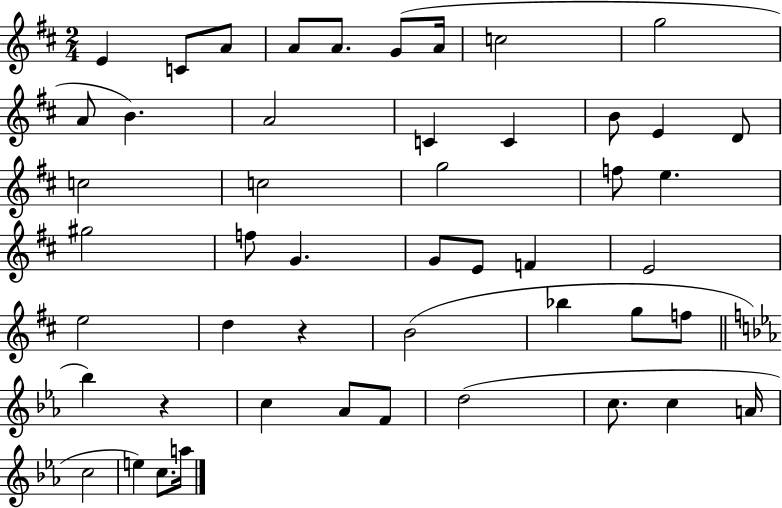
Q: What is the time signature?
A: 2/4